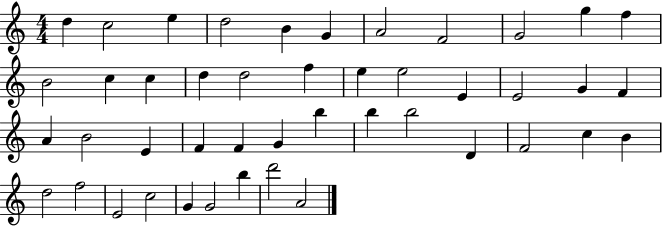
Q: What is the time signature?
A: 4/4